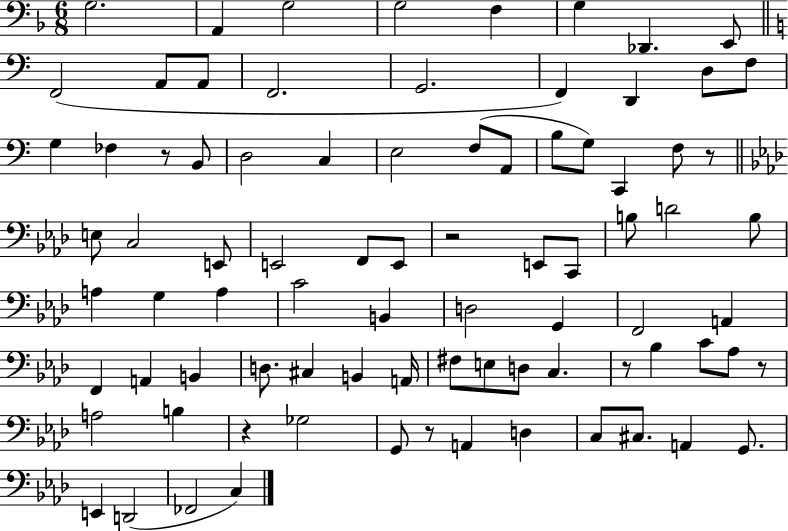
X:1
T:
M:6/8
L:1/8
K:F clef=bass
G,6 | A,,2 G,4 | G,4 F,2 | G,2 _D,,3 E,, ||
K:C clef=bass
(F,,4 A,, A,, | F,,6 | G,,6 | F,,2) D,,2 D, F, |
G,2 _F,2 z B,, | D,4 C,2 | E,4 (F, A,, | B, G,) C,,2 F, z ||
K:Ab clef=bass
=E, C,4 =E,, | =E,,4 F,, =E,, | z4 =E,, C,, | =B, =D4 =B, |
=A,2 G,2 =A,2 | C4 =B,,2 | =D,4 G,,2 | F,,4 =A,,2 |
F,,2 =A,,2 =B,,2 | =D,3/2 ^C,2 =B,,2 =A,,/2 | ^F, =E, =D, C,3 | z B,2 C A, z |
=A,4 =B,2 | z2 _G,4 | G,, z =A,,2 =D,2 | C, ^C,3/2 =A,,2 G,,3/2 |
=E,,2 (=D,,4 | _F,,4 C,2) |]